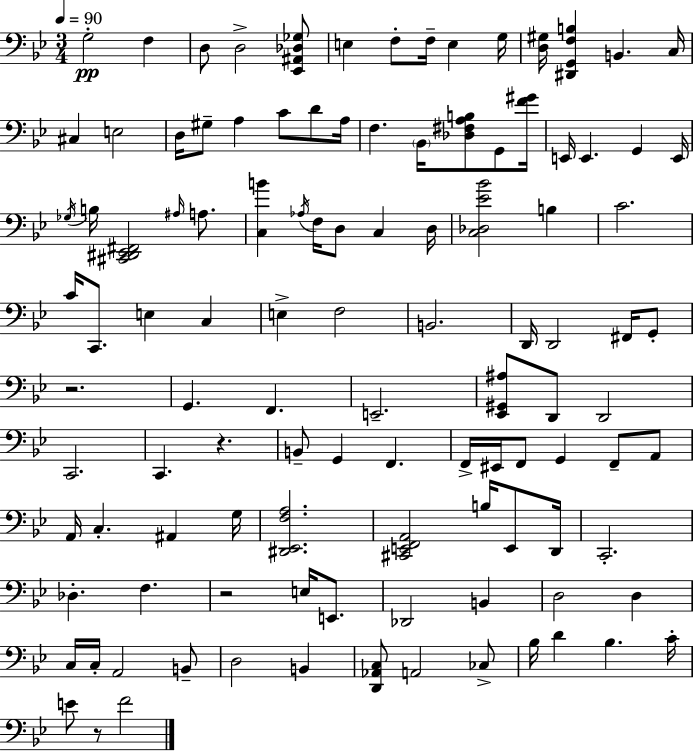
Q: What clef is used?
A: bass